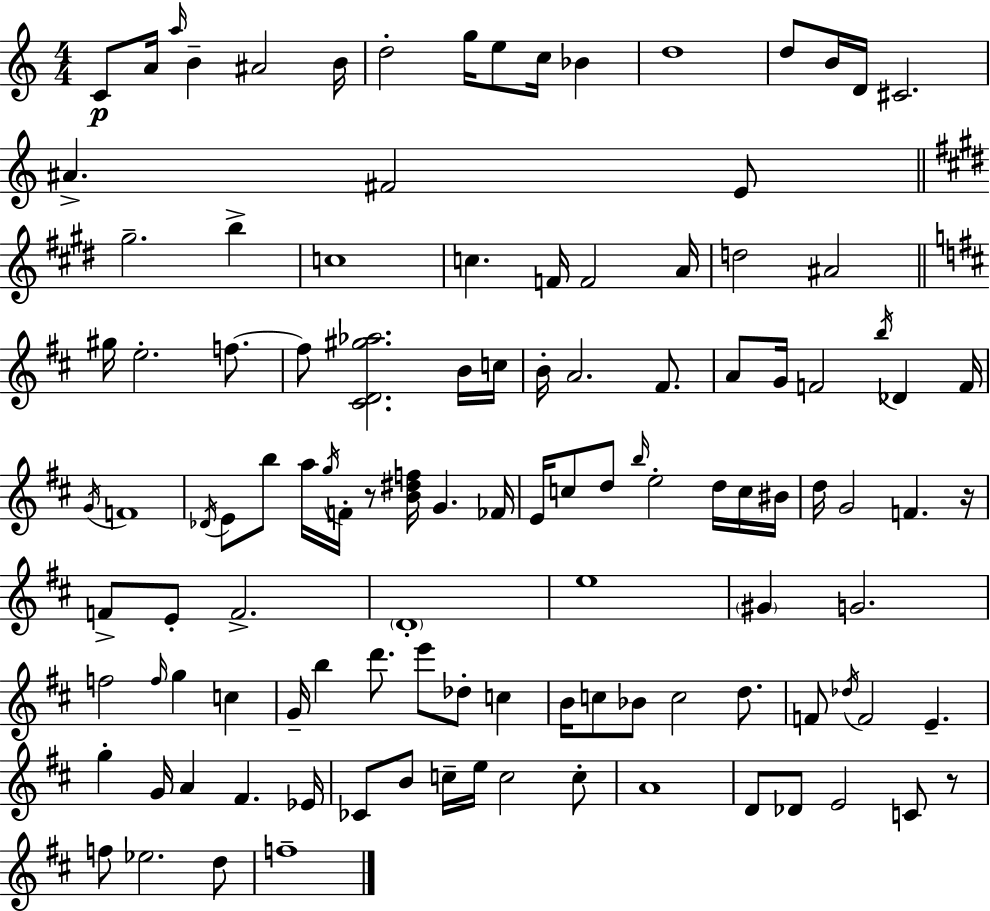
C4/e A4/s {A5/s} B4/q A#4/h B4/s D5/h G5/s E5/e C5/s Bb4/q D5/w D5/e B4/s D4/s C#4/h. A#4/q. F#4/h E4/e G#5/h. B5/q C5/w C5/q. F4/s F4/h A4/s D5/h A#4/h G#5/s E5/h. F5/e. F5/e [C#4,D4,G#5,Ab5]/h. B4/s C5/s B4/s A4/h. F#4/e. A4/e G4/s F4/h {B5/s} Db4/q F4/s {G4/s} F4/w {Db4/s} E4/e B5/e A5/s {G5/s} F4/s R/e [B4,D#5,F5]/s G4/q. Fb4/s E4/s C5/e D5/e {B5/s} E5/h D5/s C5/s B#4/s D5/s G4/h F4/q. R/s F4/e E4/e F4/h. D4/w E5/w G#4/q G4/h. F5/h {F5/s} G5/q C5/q G4/s B5/q D6/e. E6/e Db5/e C5/q B4/s C5/e Bb4/e C5/h D5/e. F4/e {Db5/s} F4/h E4/q. G5/q G4/s A4/q F#4/q. Eb4/s Cb4/e B4/e C5/s E5/s C5/h C5/e A4/w D4/e Db4/e E4/h C4/e R/e F5/e Eb5/h. D5/e F5/w